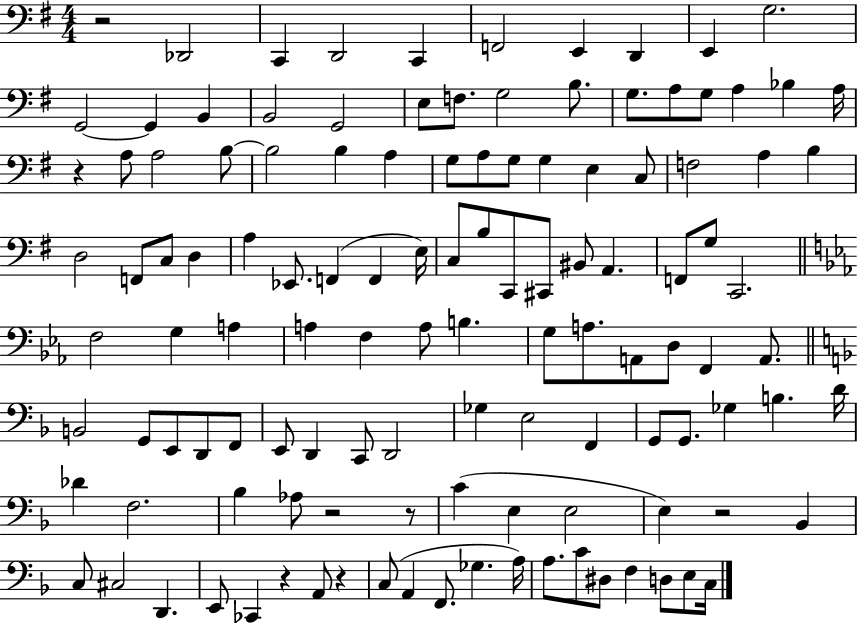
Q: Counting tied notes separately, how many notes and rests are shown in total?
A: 121